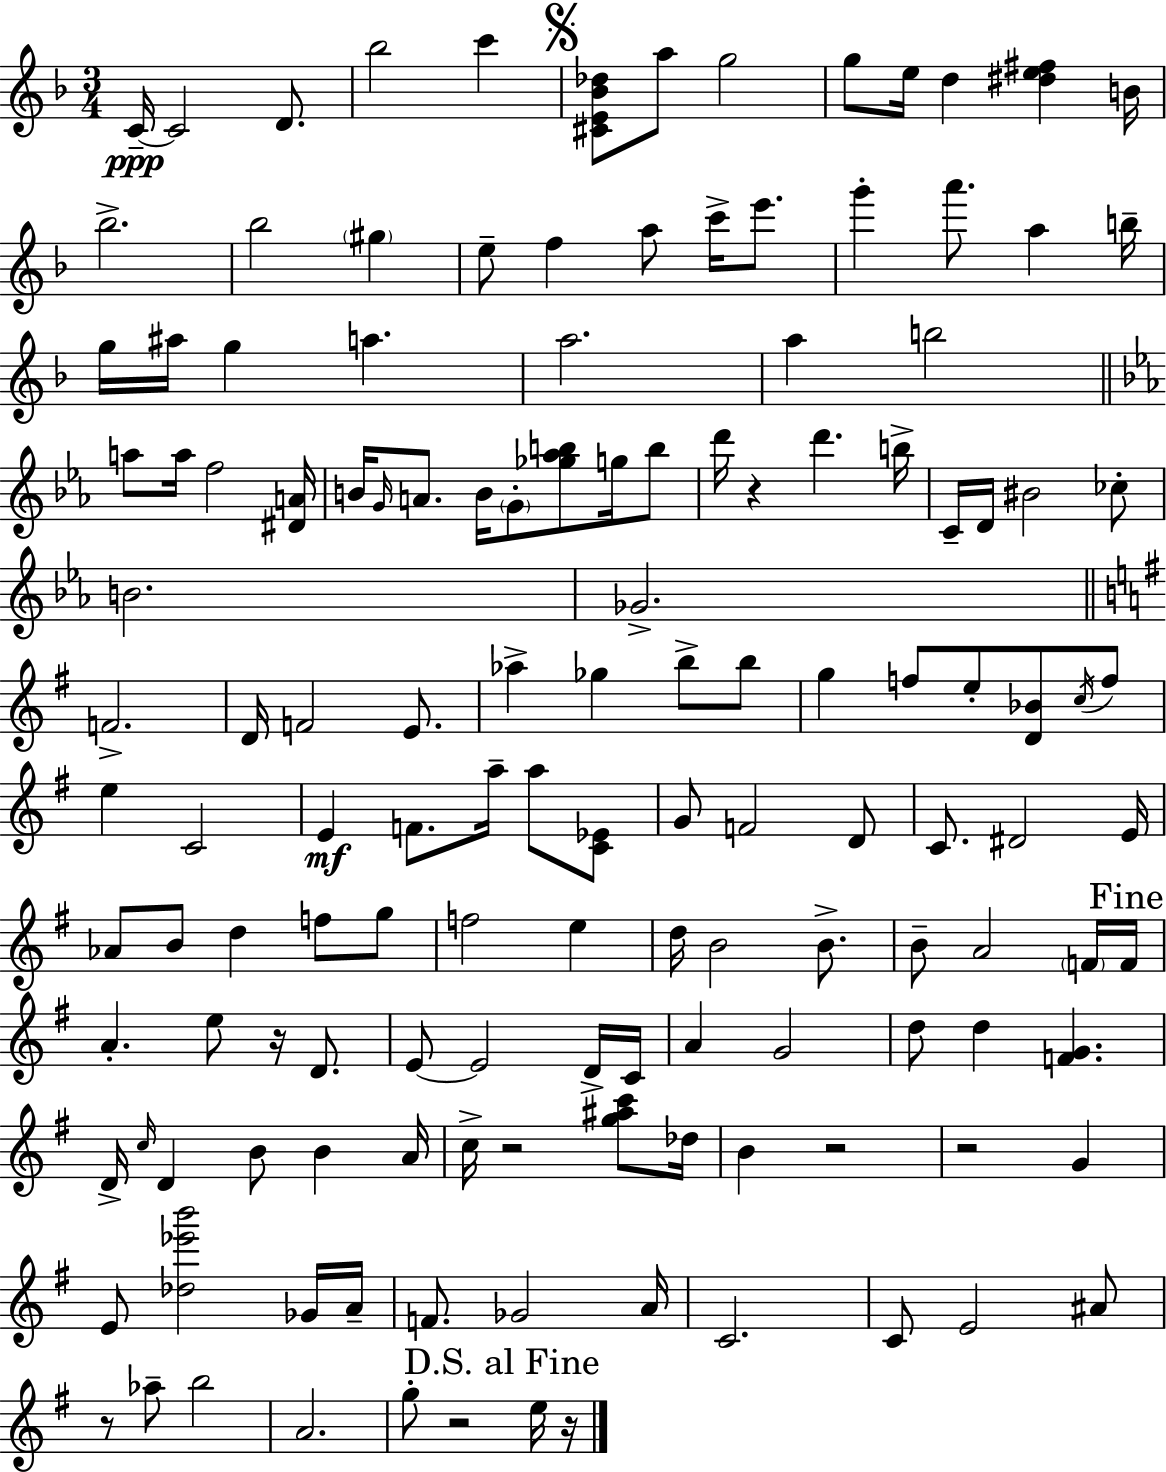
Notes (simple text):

C4/s C4/h D4/e. Bb5/h C6/q [C#4,E4,Bb4,Db5]/e A5/e G5/h G5/e E5/s D5/q [D#5,E5,F#5]/q B4/s Bb5/h. Bb5/h G#5/q E5/e F5/q A5/e C6/s E6/e. G6/q A6/e. A5/q B5/s G5/s A#5/s G5/q A5/q. A5/h. A5/q B5/h A5/e A5/s F5/h [D#4,A4]/s B4/s {G4/s} A4/e. B4/s G4/e [Gb5,Ab5,B5]/e G5/s B5/e D6/s R/q D6/q. B5/s C4/s D4/s B#4/h Cb5/e B4/h. Gb4/h. F4/h. D4/s F4/h E4/e. Ab5/q Gb5/q B5/e B5/e G5/q F5/e E5/e [D4,Bb4]/e {C5/s} F5/e E5/q C4/h E4/q F4/e. A5/s A5/e [C4,Eb4]/e G4/e F4/h D4/e C4/e. D#4/h E4/s Ab4/e B4/e D5/q F5/e G5/e F5/h E5/q D5/s B4/h B4/e. B4/e A4/h F4/s F4/s A4/q. E5/e R/s D4/e. E4/e E4/h D4/s C4/s A4/q G4/h D5/e D5/q [F4,G4]/q. D4/s {C5/s} D4/q B4/e B4/q A4/s C5/s R/h [G5,A#5,C6]/e Db5/s B4/q R/h R/h G4/q E4/e [Db5,Eb6,B6]/h Gb4/s A4/s F4/e. Gb4/h A4/s C4/h. C4/e E4/h A#4/e R/e Ab5/e B5/h A4/h. G5/e R/h E5/s R/s